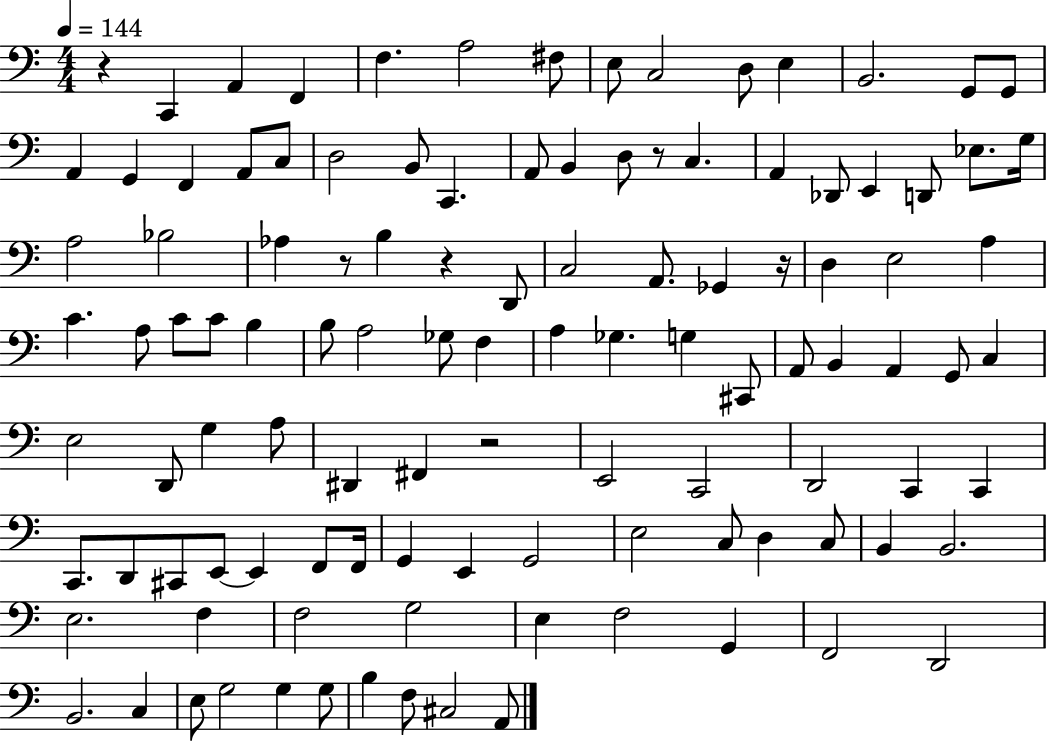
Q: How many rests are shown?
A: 6